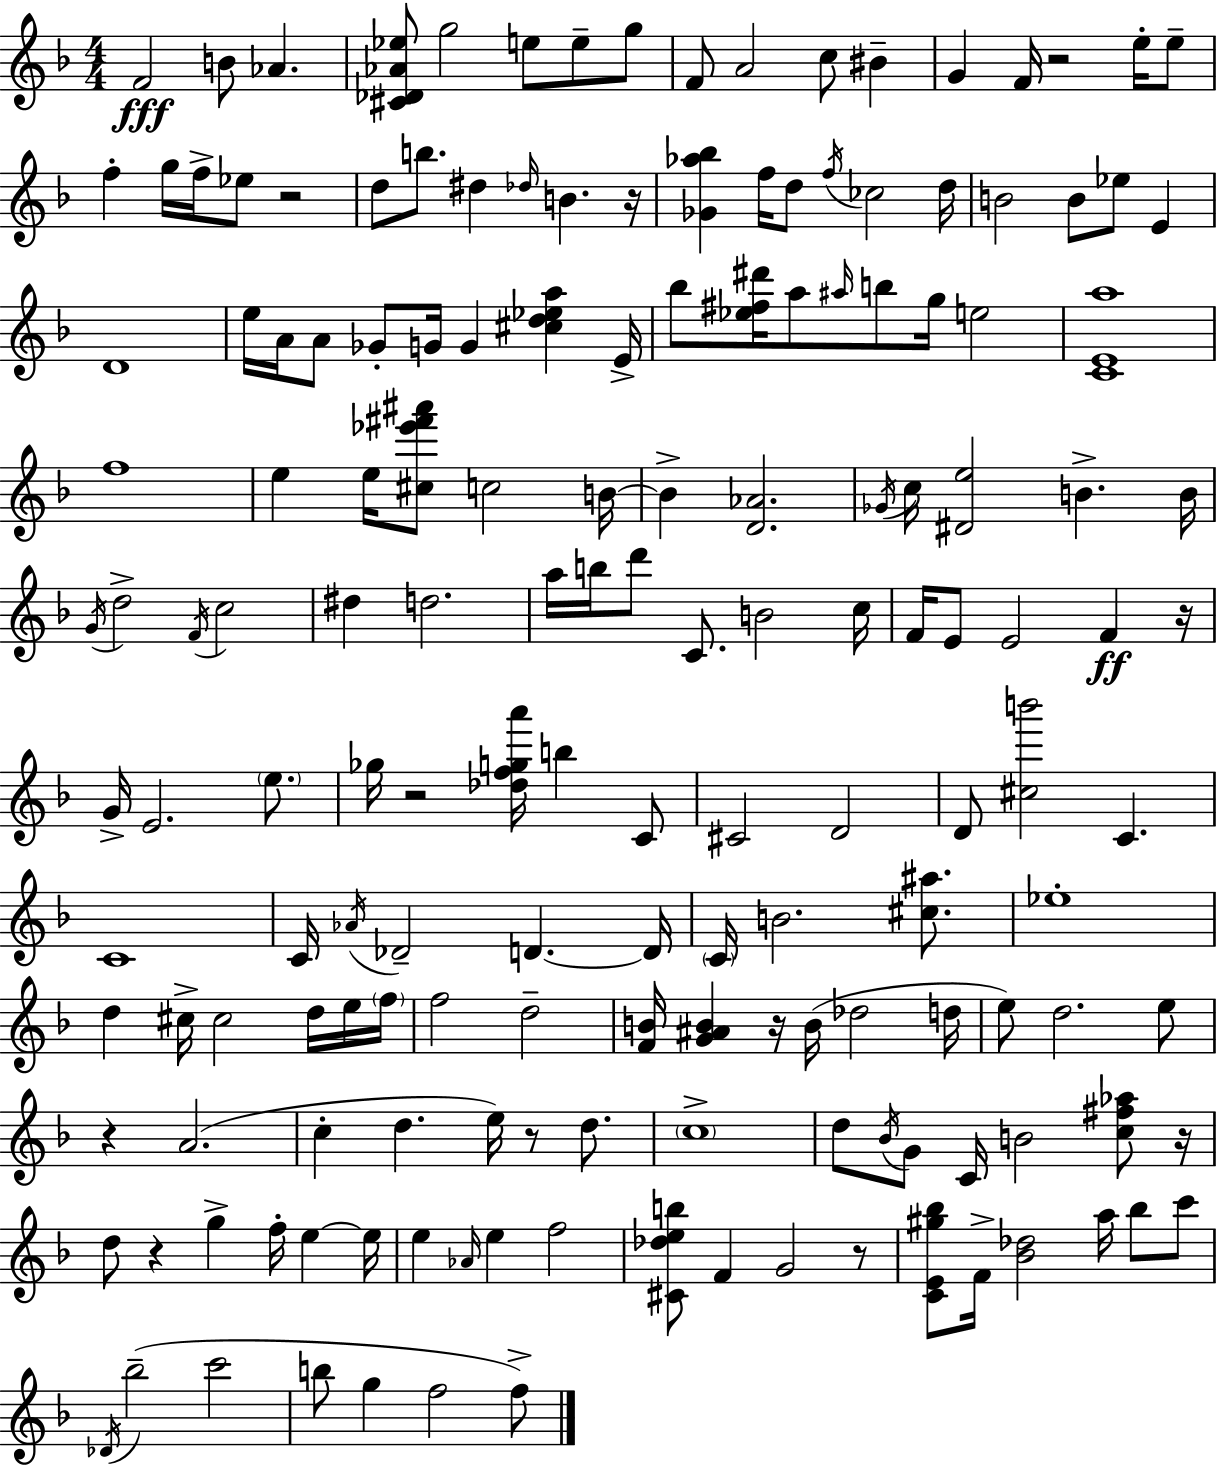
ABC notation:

X:1
T:
M:4/4
L:1/8
K:Dm
!fff!F4 =B _A3 | [^C_D_A_e] g4 =e !tenuto!=e g | F A4 c !tenuto!^B2 | G2 F/2 z4 .e/2 !tenuto!e |
.f2 g/2 !accent!f/2 _e z4 | d =b3/2 ^d2 {_d/2} =B3 z/2 | [_G_ab]2 f/2 d {/f/2} _c4 d/2 | =B4 =B _e =E2 |
D8 | e/2 A/2 A ._G =G/2 =G2 [^cd_ea]2 !accent!=E/2 | b [_e^f^d']/2 a {^a/2} =b g/2 =e4 | [CEa]8 |
f8 | e2 e/2 [^c_e'^f'^a'] =c4 =B/2- | !accent!=B2 [D_A]6 | {/_G/2} c/2 [^De]4 !accent!=B3 =B/2 |
{/G/2} !accent!d4 {/F/2} c4 | ^d2 =d6 | a/2 =b/2 d' C3/2 =B4 c/2 | F/2 E E4 !ff!F2 z/2 |
!accent!G/2 E6 e3/2 | _g/2 z4 [_df=ga']/2 =b2 C | ^C4 D4 | D [^c=b']4 =C3 |
C8 | C/2 {/_A/2} !tenuto!_D4 =D3- =D/2 | C/2 =B6 [^c^a]3/2 | ._e8 |
d2 !accent!^c/2 ^c4 d/2 e/2 f/2 | f4 !tenuto!d4 | [F=B]/2 [G^A=B]2 z/2 (=B/2 _d4 =d/2 | e) d6 e |
z2 (A6 | .c2 d3 e/2) z d3/2 | !accent!c8 | d {/B/2} G C/2 =B4 [c^f_a] z/2 |
d z2 !accent!g2 .f/2 e2- e/2 | e2 {_A/2} e2 f4 | [^C_de=b] F2 G4 z | [CE^gb] !accent!F/2 [B_d]4 a/2 b c' |
{/_D/2} (!tenuto!b4 c'4 | =b g2 f4 !accent!f) |]